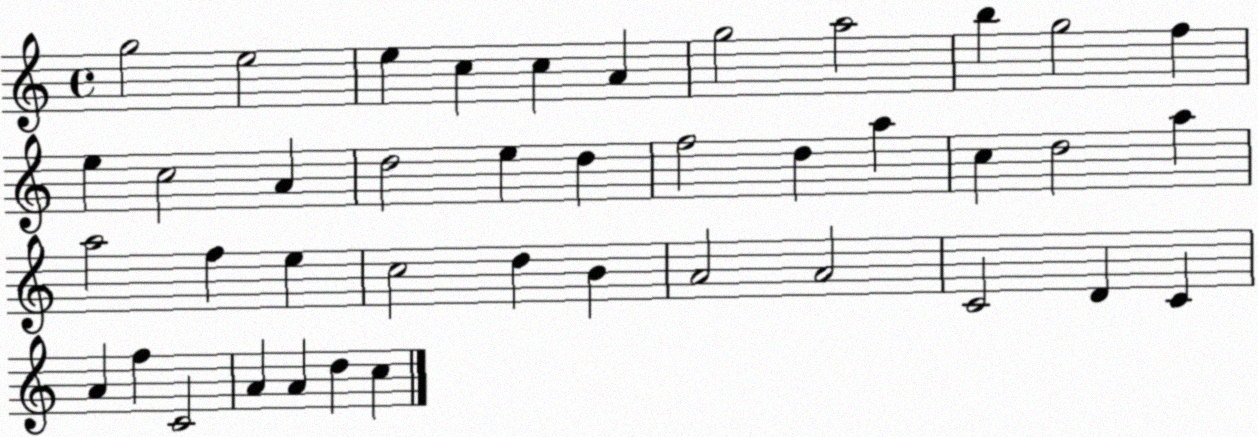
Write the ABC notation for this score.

X:1
T:
M:C
L:1/8
K:C
g4 e4 | e2 c2 c2 A2 | g4 a4 | b2 g4 f2 |
e2 c4 A2 | d4 e2 d2 | f4 d2 a2 | c2 d4 a2 |
a4 f2 e2 | c4 d2 B2 | A4 A4 | C4 D2 C2 |
A2 f2 C4 | A2 A2 d2 c2 |]